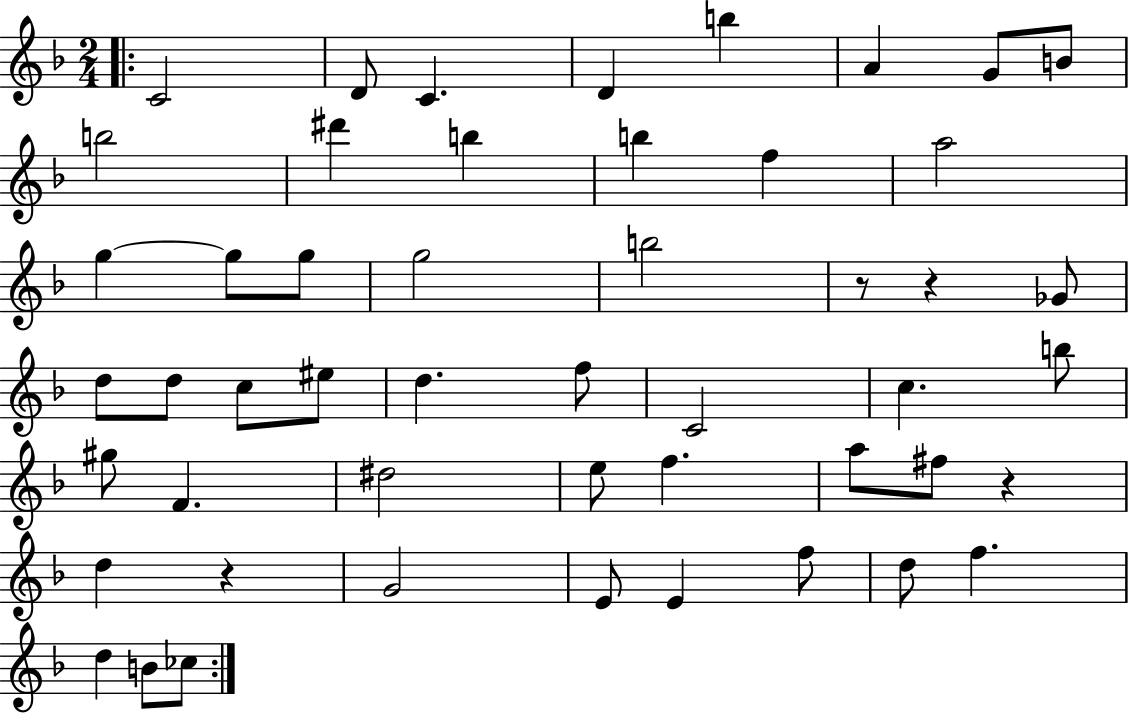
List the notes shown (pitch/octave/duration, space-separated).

C4/h D4/e C4/q. D4/q B5/q A4/q G4/e B4/e B5/h D#6/q B5/q B5/q F5/q A5/h G5/q G5/e G5/e G5/h B5/h R/e R/q Gb4/e D5/e D5/e C5/e E#5/e D5/q. F5/e C4/h C5/q. B5/e G#5/e F4/q. D#5/h E5/e F5/q. A5/e F#5/e R/q D5/q R/q G4/h E4/e E4/q F5/e D5/e F5/q. D5/q B4/e Cb5/e